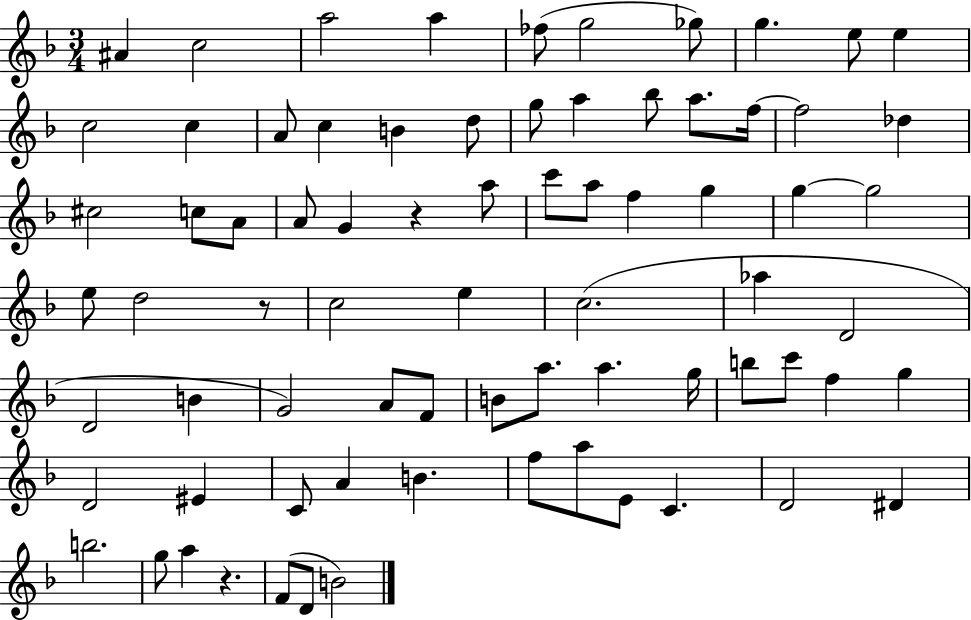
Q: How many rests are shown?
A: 3